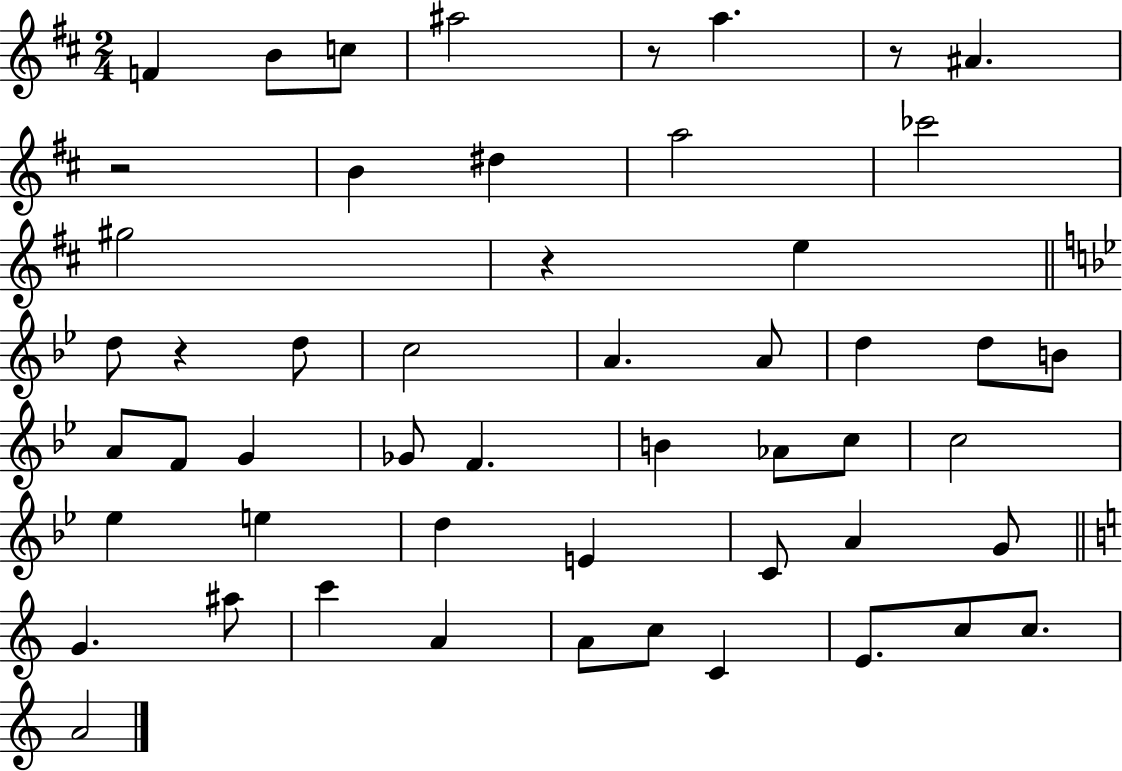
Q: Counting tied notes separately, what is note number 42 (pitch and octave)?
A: C5